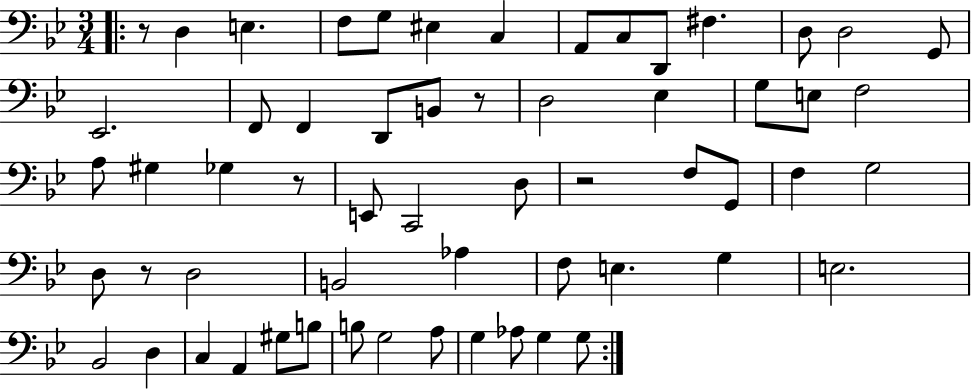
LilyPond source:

{
  \clef bass
  \numericTimeSignature
  \time 3/4
  \key bes \major
  \repeat volta 2 { \bar ".|:" r8 d4 e4. | f8 g8 eis4 c4 | a,8 c8 d,8 fis4. | d8 d2 g,8 | \break ees,2. | f,8 f,4 d,8 b,8 r8 | d2 ees4 | g8 e8 f2 | \break a8 gis4 ges4 r8 | e,8 c,2 d8 | r2 f8 g,8 | f4 g2 | \break d8 r8 d2 | b,2 aes4 | f8 e4. g4 | e2. | \break bes,2 d4 | c4 a,4 gis8 b8 | b8 g2 a8 | g4 aes8 g4 g8 | \break }
}